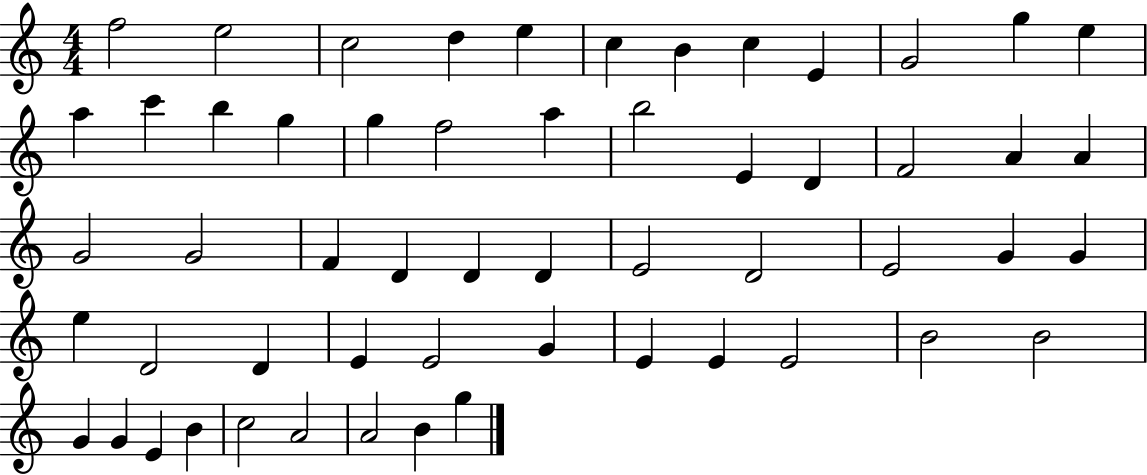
F5/h E5/h C5/h D5/q E5/q C5/q B4/q C5/q E4/q G4/h G5/q E5/q A5/q C6/q B5/q G5/q G5/q F5/h A5/q B5/h E4/q D4/q F4/h A4/q A4/q G4/h G4/h F4/q D4/q D4/q D4/q E4/h D4/h E4/h G4/q G4/q E5/q D4/h D4/q E4/q E4/h G4/q E4/q E4/q E4/h B4/h B4/h G4/q G4/q E4/q B4/q C5/h A4/h A4/h B4/q G5/q